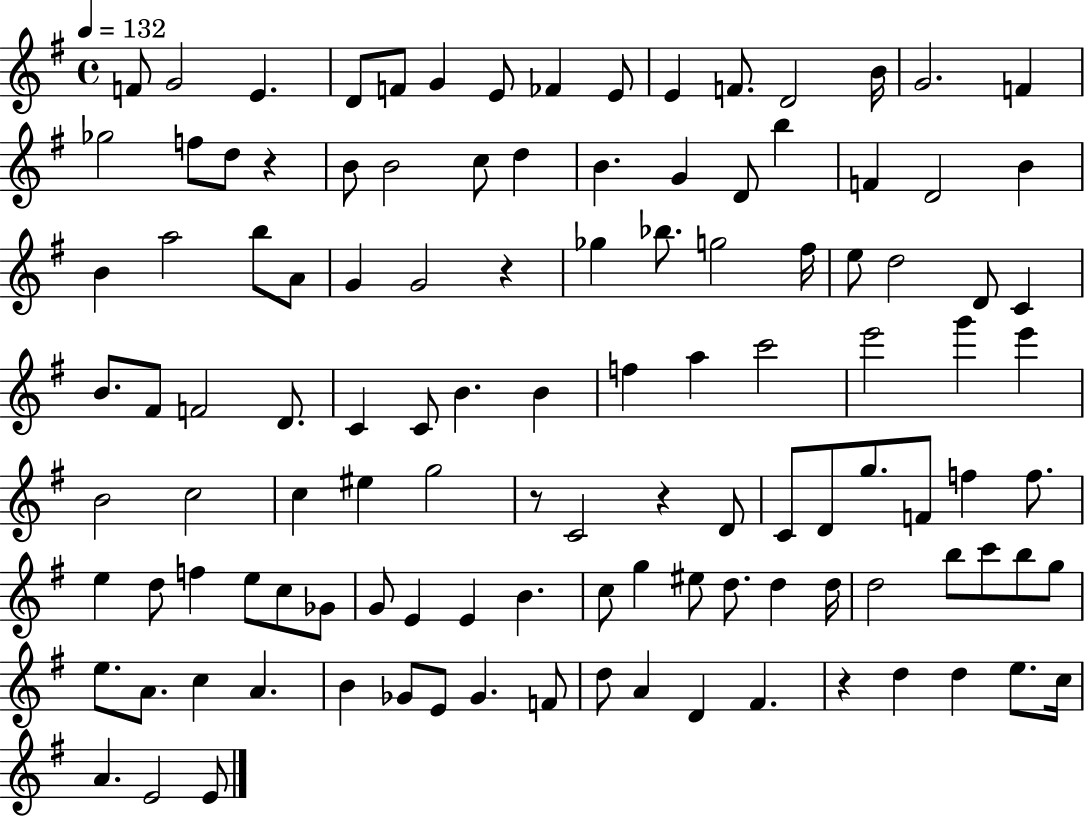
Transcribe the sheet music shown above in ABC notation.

X:1
T:
M:C
L:1/8
Q:1/4=132
K:G
=F G4 E3 | D =F G2 E _F2 E | E2 =F3/2 D4 B/2 | G6 =F2 |
_g4 =f d z2 | B B4 c d2 | B3 G2 D b2 | =F2 D4 B2 |
B2 a4 b A | G2 G4 z2 | _g2 _b3/2 =g4 f/2 | e d4 D C2 |
B3/2 F =F4 D3/2 | C2 C B3 B2 | =f2 a2 c'4 | e'4 g'2 e'2 |
B4 c4 | c2 ^e2 g4 | z C4 z2 D | C D g3/2 =F =f2 =f3/2 |
e2 d =f2 e c _G | G E2 E2 B3 | c g2 ^e d3/2 d2 d/2 | d4 b c' b g |
e3/2 A3/2 c2 A3 | B2 _G E _G3 =F | d A2 D2 F3 | z2 d2 d2 e3/2 c/2 |
A3 E4 E |]